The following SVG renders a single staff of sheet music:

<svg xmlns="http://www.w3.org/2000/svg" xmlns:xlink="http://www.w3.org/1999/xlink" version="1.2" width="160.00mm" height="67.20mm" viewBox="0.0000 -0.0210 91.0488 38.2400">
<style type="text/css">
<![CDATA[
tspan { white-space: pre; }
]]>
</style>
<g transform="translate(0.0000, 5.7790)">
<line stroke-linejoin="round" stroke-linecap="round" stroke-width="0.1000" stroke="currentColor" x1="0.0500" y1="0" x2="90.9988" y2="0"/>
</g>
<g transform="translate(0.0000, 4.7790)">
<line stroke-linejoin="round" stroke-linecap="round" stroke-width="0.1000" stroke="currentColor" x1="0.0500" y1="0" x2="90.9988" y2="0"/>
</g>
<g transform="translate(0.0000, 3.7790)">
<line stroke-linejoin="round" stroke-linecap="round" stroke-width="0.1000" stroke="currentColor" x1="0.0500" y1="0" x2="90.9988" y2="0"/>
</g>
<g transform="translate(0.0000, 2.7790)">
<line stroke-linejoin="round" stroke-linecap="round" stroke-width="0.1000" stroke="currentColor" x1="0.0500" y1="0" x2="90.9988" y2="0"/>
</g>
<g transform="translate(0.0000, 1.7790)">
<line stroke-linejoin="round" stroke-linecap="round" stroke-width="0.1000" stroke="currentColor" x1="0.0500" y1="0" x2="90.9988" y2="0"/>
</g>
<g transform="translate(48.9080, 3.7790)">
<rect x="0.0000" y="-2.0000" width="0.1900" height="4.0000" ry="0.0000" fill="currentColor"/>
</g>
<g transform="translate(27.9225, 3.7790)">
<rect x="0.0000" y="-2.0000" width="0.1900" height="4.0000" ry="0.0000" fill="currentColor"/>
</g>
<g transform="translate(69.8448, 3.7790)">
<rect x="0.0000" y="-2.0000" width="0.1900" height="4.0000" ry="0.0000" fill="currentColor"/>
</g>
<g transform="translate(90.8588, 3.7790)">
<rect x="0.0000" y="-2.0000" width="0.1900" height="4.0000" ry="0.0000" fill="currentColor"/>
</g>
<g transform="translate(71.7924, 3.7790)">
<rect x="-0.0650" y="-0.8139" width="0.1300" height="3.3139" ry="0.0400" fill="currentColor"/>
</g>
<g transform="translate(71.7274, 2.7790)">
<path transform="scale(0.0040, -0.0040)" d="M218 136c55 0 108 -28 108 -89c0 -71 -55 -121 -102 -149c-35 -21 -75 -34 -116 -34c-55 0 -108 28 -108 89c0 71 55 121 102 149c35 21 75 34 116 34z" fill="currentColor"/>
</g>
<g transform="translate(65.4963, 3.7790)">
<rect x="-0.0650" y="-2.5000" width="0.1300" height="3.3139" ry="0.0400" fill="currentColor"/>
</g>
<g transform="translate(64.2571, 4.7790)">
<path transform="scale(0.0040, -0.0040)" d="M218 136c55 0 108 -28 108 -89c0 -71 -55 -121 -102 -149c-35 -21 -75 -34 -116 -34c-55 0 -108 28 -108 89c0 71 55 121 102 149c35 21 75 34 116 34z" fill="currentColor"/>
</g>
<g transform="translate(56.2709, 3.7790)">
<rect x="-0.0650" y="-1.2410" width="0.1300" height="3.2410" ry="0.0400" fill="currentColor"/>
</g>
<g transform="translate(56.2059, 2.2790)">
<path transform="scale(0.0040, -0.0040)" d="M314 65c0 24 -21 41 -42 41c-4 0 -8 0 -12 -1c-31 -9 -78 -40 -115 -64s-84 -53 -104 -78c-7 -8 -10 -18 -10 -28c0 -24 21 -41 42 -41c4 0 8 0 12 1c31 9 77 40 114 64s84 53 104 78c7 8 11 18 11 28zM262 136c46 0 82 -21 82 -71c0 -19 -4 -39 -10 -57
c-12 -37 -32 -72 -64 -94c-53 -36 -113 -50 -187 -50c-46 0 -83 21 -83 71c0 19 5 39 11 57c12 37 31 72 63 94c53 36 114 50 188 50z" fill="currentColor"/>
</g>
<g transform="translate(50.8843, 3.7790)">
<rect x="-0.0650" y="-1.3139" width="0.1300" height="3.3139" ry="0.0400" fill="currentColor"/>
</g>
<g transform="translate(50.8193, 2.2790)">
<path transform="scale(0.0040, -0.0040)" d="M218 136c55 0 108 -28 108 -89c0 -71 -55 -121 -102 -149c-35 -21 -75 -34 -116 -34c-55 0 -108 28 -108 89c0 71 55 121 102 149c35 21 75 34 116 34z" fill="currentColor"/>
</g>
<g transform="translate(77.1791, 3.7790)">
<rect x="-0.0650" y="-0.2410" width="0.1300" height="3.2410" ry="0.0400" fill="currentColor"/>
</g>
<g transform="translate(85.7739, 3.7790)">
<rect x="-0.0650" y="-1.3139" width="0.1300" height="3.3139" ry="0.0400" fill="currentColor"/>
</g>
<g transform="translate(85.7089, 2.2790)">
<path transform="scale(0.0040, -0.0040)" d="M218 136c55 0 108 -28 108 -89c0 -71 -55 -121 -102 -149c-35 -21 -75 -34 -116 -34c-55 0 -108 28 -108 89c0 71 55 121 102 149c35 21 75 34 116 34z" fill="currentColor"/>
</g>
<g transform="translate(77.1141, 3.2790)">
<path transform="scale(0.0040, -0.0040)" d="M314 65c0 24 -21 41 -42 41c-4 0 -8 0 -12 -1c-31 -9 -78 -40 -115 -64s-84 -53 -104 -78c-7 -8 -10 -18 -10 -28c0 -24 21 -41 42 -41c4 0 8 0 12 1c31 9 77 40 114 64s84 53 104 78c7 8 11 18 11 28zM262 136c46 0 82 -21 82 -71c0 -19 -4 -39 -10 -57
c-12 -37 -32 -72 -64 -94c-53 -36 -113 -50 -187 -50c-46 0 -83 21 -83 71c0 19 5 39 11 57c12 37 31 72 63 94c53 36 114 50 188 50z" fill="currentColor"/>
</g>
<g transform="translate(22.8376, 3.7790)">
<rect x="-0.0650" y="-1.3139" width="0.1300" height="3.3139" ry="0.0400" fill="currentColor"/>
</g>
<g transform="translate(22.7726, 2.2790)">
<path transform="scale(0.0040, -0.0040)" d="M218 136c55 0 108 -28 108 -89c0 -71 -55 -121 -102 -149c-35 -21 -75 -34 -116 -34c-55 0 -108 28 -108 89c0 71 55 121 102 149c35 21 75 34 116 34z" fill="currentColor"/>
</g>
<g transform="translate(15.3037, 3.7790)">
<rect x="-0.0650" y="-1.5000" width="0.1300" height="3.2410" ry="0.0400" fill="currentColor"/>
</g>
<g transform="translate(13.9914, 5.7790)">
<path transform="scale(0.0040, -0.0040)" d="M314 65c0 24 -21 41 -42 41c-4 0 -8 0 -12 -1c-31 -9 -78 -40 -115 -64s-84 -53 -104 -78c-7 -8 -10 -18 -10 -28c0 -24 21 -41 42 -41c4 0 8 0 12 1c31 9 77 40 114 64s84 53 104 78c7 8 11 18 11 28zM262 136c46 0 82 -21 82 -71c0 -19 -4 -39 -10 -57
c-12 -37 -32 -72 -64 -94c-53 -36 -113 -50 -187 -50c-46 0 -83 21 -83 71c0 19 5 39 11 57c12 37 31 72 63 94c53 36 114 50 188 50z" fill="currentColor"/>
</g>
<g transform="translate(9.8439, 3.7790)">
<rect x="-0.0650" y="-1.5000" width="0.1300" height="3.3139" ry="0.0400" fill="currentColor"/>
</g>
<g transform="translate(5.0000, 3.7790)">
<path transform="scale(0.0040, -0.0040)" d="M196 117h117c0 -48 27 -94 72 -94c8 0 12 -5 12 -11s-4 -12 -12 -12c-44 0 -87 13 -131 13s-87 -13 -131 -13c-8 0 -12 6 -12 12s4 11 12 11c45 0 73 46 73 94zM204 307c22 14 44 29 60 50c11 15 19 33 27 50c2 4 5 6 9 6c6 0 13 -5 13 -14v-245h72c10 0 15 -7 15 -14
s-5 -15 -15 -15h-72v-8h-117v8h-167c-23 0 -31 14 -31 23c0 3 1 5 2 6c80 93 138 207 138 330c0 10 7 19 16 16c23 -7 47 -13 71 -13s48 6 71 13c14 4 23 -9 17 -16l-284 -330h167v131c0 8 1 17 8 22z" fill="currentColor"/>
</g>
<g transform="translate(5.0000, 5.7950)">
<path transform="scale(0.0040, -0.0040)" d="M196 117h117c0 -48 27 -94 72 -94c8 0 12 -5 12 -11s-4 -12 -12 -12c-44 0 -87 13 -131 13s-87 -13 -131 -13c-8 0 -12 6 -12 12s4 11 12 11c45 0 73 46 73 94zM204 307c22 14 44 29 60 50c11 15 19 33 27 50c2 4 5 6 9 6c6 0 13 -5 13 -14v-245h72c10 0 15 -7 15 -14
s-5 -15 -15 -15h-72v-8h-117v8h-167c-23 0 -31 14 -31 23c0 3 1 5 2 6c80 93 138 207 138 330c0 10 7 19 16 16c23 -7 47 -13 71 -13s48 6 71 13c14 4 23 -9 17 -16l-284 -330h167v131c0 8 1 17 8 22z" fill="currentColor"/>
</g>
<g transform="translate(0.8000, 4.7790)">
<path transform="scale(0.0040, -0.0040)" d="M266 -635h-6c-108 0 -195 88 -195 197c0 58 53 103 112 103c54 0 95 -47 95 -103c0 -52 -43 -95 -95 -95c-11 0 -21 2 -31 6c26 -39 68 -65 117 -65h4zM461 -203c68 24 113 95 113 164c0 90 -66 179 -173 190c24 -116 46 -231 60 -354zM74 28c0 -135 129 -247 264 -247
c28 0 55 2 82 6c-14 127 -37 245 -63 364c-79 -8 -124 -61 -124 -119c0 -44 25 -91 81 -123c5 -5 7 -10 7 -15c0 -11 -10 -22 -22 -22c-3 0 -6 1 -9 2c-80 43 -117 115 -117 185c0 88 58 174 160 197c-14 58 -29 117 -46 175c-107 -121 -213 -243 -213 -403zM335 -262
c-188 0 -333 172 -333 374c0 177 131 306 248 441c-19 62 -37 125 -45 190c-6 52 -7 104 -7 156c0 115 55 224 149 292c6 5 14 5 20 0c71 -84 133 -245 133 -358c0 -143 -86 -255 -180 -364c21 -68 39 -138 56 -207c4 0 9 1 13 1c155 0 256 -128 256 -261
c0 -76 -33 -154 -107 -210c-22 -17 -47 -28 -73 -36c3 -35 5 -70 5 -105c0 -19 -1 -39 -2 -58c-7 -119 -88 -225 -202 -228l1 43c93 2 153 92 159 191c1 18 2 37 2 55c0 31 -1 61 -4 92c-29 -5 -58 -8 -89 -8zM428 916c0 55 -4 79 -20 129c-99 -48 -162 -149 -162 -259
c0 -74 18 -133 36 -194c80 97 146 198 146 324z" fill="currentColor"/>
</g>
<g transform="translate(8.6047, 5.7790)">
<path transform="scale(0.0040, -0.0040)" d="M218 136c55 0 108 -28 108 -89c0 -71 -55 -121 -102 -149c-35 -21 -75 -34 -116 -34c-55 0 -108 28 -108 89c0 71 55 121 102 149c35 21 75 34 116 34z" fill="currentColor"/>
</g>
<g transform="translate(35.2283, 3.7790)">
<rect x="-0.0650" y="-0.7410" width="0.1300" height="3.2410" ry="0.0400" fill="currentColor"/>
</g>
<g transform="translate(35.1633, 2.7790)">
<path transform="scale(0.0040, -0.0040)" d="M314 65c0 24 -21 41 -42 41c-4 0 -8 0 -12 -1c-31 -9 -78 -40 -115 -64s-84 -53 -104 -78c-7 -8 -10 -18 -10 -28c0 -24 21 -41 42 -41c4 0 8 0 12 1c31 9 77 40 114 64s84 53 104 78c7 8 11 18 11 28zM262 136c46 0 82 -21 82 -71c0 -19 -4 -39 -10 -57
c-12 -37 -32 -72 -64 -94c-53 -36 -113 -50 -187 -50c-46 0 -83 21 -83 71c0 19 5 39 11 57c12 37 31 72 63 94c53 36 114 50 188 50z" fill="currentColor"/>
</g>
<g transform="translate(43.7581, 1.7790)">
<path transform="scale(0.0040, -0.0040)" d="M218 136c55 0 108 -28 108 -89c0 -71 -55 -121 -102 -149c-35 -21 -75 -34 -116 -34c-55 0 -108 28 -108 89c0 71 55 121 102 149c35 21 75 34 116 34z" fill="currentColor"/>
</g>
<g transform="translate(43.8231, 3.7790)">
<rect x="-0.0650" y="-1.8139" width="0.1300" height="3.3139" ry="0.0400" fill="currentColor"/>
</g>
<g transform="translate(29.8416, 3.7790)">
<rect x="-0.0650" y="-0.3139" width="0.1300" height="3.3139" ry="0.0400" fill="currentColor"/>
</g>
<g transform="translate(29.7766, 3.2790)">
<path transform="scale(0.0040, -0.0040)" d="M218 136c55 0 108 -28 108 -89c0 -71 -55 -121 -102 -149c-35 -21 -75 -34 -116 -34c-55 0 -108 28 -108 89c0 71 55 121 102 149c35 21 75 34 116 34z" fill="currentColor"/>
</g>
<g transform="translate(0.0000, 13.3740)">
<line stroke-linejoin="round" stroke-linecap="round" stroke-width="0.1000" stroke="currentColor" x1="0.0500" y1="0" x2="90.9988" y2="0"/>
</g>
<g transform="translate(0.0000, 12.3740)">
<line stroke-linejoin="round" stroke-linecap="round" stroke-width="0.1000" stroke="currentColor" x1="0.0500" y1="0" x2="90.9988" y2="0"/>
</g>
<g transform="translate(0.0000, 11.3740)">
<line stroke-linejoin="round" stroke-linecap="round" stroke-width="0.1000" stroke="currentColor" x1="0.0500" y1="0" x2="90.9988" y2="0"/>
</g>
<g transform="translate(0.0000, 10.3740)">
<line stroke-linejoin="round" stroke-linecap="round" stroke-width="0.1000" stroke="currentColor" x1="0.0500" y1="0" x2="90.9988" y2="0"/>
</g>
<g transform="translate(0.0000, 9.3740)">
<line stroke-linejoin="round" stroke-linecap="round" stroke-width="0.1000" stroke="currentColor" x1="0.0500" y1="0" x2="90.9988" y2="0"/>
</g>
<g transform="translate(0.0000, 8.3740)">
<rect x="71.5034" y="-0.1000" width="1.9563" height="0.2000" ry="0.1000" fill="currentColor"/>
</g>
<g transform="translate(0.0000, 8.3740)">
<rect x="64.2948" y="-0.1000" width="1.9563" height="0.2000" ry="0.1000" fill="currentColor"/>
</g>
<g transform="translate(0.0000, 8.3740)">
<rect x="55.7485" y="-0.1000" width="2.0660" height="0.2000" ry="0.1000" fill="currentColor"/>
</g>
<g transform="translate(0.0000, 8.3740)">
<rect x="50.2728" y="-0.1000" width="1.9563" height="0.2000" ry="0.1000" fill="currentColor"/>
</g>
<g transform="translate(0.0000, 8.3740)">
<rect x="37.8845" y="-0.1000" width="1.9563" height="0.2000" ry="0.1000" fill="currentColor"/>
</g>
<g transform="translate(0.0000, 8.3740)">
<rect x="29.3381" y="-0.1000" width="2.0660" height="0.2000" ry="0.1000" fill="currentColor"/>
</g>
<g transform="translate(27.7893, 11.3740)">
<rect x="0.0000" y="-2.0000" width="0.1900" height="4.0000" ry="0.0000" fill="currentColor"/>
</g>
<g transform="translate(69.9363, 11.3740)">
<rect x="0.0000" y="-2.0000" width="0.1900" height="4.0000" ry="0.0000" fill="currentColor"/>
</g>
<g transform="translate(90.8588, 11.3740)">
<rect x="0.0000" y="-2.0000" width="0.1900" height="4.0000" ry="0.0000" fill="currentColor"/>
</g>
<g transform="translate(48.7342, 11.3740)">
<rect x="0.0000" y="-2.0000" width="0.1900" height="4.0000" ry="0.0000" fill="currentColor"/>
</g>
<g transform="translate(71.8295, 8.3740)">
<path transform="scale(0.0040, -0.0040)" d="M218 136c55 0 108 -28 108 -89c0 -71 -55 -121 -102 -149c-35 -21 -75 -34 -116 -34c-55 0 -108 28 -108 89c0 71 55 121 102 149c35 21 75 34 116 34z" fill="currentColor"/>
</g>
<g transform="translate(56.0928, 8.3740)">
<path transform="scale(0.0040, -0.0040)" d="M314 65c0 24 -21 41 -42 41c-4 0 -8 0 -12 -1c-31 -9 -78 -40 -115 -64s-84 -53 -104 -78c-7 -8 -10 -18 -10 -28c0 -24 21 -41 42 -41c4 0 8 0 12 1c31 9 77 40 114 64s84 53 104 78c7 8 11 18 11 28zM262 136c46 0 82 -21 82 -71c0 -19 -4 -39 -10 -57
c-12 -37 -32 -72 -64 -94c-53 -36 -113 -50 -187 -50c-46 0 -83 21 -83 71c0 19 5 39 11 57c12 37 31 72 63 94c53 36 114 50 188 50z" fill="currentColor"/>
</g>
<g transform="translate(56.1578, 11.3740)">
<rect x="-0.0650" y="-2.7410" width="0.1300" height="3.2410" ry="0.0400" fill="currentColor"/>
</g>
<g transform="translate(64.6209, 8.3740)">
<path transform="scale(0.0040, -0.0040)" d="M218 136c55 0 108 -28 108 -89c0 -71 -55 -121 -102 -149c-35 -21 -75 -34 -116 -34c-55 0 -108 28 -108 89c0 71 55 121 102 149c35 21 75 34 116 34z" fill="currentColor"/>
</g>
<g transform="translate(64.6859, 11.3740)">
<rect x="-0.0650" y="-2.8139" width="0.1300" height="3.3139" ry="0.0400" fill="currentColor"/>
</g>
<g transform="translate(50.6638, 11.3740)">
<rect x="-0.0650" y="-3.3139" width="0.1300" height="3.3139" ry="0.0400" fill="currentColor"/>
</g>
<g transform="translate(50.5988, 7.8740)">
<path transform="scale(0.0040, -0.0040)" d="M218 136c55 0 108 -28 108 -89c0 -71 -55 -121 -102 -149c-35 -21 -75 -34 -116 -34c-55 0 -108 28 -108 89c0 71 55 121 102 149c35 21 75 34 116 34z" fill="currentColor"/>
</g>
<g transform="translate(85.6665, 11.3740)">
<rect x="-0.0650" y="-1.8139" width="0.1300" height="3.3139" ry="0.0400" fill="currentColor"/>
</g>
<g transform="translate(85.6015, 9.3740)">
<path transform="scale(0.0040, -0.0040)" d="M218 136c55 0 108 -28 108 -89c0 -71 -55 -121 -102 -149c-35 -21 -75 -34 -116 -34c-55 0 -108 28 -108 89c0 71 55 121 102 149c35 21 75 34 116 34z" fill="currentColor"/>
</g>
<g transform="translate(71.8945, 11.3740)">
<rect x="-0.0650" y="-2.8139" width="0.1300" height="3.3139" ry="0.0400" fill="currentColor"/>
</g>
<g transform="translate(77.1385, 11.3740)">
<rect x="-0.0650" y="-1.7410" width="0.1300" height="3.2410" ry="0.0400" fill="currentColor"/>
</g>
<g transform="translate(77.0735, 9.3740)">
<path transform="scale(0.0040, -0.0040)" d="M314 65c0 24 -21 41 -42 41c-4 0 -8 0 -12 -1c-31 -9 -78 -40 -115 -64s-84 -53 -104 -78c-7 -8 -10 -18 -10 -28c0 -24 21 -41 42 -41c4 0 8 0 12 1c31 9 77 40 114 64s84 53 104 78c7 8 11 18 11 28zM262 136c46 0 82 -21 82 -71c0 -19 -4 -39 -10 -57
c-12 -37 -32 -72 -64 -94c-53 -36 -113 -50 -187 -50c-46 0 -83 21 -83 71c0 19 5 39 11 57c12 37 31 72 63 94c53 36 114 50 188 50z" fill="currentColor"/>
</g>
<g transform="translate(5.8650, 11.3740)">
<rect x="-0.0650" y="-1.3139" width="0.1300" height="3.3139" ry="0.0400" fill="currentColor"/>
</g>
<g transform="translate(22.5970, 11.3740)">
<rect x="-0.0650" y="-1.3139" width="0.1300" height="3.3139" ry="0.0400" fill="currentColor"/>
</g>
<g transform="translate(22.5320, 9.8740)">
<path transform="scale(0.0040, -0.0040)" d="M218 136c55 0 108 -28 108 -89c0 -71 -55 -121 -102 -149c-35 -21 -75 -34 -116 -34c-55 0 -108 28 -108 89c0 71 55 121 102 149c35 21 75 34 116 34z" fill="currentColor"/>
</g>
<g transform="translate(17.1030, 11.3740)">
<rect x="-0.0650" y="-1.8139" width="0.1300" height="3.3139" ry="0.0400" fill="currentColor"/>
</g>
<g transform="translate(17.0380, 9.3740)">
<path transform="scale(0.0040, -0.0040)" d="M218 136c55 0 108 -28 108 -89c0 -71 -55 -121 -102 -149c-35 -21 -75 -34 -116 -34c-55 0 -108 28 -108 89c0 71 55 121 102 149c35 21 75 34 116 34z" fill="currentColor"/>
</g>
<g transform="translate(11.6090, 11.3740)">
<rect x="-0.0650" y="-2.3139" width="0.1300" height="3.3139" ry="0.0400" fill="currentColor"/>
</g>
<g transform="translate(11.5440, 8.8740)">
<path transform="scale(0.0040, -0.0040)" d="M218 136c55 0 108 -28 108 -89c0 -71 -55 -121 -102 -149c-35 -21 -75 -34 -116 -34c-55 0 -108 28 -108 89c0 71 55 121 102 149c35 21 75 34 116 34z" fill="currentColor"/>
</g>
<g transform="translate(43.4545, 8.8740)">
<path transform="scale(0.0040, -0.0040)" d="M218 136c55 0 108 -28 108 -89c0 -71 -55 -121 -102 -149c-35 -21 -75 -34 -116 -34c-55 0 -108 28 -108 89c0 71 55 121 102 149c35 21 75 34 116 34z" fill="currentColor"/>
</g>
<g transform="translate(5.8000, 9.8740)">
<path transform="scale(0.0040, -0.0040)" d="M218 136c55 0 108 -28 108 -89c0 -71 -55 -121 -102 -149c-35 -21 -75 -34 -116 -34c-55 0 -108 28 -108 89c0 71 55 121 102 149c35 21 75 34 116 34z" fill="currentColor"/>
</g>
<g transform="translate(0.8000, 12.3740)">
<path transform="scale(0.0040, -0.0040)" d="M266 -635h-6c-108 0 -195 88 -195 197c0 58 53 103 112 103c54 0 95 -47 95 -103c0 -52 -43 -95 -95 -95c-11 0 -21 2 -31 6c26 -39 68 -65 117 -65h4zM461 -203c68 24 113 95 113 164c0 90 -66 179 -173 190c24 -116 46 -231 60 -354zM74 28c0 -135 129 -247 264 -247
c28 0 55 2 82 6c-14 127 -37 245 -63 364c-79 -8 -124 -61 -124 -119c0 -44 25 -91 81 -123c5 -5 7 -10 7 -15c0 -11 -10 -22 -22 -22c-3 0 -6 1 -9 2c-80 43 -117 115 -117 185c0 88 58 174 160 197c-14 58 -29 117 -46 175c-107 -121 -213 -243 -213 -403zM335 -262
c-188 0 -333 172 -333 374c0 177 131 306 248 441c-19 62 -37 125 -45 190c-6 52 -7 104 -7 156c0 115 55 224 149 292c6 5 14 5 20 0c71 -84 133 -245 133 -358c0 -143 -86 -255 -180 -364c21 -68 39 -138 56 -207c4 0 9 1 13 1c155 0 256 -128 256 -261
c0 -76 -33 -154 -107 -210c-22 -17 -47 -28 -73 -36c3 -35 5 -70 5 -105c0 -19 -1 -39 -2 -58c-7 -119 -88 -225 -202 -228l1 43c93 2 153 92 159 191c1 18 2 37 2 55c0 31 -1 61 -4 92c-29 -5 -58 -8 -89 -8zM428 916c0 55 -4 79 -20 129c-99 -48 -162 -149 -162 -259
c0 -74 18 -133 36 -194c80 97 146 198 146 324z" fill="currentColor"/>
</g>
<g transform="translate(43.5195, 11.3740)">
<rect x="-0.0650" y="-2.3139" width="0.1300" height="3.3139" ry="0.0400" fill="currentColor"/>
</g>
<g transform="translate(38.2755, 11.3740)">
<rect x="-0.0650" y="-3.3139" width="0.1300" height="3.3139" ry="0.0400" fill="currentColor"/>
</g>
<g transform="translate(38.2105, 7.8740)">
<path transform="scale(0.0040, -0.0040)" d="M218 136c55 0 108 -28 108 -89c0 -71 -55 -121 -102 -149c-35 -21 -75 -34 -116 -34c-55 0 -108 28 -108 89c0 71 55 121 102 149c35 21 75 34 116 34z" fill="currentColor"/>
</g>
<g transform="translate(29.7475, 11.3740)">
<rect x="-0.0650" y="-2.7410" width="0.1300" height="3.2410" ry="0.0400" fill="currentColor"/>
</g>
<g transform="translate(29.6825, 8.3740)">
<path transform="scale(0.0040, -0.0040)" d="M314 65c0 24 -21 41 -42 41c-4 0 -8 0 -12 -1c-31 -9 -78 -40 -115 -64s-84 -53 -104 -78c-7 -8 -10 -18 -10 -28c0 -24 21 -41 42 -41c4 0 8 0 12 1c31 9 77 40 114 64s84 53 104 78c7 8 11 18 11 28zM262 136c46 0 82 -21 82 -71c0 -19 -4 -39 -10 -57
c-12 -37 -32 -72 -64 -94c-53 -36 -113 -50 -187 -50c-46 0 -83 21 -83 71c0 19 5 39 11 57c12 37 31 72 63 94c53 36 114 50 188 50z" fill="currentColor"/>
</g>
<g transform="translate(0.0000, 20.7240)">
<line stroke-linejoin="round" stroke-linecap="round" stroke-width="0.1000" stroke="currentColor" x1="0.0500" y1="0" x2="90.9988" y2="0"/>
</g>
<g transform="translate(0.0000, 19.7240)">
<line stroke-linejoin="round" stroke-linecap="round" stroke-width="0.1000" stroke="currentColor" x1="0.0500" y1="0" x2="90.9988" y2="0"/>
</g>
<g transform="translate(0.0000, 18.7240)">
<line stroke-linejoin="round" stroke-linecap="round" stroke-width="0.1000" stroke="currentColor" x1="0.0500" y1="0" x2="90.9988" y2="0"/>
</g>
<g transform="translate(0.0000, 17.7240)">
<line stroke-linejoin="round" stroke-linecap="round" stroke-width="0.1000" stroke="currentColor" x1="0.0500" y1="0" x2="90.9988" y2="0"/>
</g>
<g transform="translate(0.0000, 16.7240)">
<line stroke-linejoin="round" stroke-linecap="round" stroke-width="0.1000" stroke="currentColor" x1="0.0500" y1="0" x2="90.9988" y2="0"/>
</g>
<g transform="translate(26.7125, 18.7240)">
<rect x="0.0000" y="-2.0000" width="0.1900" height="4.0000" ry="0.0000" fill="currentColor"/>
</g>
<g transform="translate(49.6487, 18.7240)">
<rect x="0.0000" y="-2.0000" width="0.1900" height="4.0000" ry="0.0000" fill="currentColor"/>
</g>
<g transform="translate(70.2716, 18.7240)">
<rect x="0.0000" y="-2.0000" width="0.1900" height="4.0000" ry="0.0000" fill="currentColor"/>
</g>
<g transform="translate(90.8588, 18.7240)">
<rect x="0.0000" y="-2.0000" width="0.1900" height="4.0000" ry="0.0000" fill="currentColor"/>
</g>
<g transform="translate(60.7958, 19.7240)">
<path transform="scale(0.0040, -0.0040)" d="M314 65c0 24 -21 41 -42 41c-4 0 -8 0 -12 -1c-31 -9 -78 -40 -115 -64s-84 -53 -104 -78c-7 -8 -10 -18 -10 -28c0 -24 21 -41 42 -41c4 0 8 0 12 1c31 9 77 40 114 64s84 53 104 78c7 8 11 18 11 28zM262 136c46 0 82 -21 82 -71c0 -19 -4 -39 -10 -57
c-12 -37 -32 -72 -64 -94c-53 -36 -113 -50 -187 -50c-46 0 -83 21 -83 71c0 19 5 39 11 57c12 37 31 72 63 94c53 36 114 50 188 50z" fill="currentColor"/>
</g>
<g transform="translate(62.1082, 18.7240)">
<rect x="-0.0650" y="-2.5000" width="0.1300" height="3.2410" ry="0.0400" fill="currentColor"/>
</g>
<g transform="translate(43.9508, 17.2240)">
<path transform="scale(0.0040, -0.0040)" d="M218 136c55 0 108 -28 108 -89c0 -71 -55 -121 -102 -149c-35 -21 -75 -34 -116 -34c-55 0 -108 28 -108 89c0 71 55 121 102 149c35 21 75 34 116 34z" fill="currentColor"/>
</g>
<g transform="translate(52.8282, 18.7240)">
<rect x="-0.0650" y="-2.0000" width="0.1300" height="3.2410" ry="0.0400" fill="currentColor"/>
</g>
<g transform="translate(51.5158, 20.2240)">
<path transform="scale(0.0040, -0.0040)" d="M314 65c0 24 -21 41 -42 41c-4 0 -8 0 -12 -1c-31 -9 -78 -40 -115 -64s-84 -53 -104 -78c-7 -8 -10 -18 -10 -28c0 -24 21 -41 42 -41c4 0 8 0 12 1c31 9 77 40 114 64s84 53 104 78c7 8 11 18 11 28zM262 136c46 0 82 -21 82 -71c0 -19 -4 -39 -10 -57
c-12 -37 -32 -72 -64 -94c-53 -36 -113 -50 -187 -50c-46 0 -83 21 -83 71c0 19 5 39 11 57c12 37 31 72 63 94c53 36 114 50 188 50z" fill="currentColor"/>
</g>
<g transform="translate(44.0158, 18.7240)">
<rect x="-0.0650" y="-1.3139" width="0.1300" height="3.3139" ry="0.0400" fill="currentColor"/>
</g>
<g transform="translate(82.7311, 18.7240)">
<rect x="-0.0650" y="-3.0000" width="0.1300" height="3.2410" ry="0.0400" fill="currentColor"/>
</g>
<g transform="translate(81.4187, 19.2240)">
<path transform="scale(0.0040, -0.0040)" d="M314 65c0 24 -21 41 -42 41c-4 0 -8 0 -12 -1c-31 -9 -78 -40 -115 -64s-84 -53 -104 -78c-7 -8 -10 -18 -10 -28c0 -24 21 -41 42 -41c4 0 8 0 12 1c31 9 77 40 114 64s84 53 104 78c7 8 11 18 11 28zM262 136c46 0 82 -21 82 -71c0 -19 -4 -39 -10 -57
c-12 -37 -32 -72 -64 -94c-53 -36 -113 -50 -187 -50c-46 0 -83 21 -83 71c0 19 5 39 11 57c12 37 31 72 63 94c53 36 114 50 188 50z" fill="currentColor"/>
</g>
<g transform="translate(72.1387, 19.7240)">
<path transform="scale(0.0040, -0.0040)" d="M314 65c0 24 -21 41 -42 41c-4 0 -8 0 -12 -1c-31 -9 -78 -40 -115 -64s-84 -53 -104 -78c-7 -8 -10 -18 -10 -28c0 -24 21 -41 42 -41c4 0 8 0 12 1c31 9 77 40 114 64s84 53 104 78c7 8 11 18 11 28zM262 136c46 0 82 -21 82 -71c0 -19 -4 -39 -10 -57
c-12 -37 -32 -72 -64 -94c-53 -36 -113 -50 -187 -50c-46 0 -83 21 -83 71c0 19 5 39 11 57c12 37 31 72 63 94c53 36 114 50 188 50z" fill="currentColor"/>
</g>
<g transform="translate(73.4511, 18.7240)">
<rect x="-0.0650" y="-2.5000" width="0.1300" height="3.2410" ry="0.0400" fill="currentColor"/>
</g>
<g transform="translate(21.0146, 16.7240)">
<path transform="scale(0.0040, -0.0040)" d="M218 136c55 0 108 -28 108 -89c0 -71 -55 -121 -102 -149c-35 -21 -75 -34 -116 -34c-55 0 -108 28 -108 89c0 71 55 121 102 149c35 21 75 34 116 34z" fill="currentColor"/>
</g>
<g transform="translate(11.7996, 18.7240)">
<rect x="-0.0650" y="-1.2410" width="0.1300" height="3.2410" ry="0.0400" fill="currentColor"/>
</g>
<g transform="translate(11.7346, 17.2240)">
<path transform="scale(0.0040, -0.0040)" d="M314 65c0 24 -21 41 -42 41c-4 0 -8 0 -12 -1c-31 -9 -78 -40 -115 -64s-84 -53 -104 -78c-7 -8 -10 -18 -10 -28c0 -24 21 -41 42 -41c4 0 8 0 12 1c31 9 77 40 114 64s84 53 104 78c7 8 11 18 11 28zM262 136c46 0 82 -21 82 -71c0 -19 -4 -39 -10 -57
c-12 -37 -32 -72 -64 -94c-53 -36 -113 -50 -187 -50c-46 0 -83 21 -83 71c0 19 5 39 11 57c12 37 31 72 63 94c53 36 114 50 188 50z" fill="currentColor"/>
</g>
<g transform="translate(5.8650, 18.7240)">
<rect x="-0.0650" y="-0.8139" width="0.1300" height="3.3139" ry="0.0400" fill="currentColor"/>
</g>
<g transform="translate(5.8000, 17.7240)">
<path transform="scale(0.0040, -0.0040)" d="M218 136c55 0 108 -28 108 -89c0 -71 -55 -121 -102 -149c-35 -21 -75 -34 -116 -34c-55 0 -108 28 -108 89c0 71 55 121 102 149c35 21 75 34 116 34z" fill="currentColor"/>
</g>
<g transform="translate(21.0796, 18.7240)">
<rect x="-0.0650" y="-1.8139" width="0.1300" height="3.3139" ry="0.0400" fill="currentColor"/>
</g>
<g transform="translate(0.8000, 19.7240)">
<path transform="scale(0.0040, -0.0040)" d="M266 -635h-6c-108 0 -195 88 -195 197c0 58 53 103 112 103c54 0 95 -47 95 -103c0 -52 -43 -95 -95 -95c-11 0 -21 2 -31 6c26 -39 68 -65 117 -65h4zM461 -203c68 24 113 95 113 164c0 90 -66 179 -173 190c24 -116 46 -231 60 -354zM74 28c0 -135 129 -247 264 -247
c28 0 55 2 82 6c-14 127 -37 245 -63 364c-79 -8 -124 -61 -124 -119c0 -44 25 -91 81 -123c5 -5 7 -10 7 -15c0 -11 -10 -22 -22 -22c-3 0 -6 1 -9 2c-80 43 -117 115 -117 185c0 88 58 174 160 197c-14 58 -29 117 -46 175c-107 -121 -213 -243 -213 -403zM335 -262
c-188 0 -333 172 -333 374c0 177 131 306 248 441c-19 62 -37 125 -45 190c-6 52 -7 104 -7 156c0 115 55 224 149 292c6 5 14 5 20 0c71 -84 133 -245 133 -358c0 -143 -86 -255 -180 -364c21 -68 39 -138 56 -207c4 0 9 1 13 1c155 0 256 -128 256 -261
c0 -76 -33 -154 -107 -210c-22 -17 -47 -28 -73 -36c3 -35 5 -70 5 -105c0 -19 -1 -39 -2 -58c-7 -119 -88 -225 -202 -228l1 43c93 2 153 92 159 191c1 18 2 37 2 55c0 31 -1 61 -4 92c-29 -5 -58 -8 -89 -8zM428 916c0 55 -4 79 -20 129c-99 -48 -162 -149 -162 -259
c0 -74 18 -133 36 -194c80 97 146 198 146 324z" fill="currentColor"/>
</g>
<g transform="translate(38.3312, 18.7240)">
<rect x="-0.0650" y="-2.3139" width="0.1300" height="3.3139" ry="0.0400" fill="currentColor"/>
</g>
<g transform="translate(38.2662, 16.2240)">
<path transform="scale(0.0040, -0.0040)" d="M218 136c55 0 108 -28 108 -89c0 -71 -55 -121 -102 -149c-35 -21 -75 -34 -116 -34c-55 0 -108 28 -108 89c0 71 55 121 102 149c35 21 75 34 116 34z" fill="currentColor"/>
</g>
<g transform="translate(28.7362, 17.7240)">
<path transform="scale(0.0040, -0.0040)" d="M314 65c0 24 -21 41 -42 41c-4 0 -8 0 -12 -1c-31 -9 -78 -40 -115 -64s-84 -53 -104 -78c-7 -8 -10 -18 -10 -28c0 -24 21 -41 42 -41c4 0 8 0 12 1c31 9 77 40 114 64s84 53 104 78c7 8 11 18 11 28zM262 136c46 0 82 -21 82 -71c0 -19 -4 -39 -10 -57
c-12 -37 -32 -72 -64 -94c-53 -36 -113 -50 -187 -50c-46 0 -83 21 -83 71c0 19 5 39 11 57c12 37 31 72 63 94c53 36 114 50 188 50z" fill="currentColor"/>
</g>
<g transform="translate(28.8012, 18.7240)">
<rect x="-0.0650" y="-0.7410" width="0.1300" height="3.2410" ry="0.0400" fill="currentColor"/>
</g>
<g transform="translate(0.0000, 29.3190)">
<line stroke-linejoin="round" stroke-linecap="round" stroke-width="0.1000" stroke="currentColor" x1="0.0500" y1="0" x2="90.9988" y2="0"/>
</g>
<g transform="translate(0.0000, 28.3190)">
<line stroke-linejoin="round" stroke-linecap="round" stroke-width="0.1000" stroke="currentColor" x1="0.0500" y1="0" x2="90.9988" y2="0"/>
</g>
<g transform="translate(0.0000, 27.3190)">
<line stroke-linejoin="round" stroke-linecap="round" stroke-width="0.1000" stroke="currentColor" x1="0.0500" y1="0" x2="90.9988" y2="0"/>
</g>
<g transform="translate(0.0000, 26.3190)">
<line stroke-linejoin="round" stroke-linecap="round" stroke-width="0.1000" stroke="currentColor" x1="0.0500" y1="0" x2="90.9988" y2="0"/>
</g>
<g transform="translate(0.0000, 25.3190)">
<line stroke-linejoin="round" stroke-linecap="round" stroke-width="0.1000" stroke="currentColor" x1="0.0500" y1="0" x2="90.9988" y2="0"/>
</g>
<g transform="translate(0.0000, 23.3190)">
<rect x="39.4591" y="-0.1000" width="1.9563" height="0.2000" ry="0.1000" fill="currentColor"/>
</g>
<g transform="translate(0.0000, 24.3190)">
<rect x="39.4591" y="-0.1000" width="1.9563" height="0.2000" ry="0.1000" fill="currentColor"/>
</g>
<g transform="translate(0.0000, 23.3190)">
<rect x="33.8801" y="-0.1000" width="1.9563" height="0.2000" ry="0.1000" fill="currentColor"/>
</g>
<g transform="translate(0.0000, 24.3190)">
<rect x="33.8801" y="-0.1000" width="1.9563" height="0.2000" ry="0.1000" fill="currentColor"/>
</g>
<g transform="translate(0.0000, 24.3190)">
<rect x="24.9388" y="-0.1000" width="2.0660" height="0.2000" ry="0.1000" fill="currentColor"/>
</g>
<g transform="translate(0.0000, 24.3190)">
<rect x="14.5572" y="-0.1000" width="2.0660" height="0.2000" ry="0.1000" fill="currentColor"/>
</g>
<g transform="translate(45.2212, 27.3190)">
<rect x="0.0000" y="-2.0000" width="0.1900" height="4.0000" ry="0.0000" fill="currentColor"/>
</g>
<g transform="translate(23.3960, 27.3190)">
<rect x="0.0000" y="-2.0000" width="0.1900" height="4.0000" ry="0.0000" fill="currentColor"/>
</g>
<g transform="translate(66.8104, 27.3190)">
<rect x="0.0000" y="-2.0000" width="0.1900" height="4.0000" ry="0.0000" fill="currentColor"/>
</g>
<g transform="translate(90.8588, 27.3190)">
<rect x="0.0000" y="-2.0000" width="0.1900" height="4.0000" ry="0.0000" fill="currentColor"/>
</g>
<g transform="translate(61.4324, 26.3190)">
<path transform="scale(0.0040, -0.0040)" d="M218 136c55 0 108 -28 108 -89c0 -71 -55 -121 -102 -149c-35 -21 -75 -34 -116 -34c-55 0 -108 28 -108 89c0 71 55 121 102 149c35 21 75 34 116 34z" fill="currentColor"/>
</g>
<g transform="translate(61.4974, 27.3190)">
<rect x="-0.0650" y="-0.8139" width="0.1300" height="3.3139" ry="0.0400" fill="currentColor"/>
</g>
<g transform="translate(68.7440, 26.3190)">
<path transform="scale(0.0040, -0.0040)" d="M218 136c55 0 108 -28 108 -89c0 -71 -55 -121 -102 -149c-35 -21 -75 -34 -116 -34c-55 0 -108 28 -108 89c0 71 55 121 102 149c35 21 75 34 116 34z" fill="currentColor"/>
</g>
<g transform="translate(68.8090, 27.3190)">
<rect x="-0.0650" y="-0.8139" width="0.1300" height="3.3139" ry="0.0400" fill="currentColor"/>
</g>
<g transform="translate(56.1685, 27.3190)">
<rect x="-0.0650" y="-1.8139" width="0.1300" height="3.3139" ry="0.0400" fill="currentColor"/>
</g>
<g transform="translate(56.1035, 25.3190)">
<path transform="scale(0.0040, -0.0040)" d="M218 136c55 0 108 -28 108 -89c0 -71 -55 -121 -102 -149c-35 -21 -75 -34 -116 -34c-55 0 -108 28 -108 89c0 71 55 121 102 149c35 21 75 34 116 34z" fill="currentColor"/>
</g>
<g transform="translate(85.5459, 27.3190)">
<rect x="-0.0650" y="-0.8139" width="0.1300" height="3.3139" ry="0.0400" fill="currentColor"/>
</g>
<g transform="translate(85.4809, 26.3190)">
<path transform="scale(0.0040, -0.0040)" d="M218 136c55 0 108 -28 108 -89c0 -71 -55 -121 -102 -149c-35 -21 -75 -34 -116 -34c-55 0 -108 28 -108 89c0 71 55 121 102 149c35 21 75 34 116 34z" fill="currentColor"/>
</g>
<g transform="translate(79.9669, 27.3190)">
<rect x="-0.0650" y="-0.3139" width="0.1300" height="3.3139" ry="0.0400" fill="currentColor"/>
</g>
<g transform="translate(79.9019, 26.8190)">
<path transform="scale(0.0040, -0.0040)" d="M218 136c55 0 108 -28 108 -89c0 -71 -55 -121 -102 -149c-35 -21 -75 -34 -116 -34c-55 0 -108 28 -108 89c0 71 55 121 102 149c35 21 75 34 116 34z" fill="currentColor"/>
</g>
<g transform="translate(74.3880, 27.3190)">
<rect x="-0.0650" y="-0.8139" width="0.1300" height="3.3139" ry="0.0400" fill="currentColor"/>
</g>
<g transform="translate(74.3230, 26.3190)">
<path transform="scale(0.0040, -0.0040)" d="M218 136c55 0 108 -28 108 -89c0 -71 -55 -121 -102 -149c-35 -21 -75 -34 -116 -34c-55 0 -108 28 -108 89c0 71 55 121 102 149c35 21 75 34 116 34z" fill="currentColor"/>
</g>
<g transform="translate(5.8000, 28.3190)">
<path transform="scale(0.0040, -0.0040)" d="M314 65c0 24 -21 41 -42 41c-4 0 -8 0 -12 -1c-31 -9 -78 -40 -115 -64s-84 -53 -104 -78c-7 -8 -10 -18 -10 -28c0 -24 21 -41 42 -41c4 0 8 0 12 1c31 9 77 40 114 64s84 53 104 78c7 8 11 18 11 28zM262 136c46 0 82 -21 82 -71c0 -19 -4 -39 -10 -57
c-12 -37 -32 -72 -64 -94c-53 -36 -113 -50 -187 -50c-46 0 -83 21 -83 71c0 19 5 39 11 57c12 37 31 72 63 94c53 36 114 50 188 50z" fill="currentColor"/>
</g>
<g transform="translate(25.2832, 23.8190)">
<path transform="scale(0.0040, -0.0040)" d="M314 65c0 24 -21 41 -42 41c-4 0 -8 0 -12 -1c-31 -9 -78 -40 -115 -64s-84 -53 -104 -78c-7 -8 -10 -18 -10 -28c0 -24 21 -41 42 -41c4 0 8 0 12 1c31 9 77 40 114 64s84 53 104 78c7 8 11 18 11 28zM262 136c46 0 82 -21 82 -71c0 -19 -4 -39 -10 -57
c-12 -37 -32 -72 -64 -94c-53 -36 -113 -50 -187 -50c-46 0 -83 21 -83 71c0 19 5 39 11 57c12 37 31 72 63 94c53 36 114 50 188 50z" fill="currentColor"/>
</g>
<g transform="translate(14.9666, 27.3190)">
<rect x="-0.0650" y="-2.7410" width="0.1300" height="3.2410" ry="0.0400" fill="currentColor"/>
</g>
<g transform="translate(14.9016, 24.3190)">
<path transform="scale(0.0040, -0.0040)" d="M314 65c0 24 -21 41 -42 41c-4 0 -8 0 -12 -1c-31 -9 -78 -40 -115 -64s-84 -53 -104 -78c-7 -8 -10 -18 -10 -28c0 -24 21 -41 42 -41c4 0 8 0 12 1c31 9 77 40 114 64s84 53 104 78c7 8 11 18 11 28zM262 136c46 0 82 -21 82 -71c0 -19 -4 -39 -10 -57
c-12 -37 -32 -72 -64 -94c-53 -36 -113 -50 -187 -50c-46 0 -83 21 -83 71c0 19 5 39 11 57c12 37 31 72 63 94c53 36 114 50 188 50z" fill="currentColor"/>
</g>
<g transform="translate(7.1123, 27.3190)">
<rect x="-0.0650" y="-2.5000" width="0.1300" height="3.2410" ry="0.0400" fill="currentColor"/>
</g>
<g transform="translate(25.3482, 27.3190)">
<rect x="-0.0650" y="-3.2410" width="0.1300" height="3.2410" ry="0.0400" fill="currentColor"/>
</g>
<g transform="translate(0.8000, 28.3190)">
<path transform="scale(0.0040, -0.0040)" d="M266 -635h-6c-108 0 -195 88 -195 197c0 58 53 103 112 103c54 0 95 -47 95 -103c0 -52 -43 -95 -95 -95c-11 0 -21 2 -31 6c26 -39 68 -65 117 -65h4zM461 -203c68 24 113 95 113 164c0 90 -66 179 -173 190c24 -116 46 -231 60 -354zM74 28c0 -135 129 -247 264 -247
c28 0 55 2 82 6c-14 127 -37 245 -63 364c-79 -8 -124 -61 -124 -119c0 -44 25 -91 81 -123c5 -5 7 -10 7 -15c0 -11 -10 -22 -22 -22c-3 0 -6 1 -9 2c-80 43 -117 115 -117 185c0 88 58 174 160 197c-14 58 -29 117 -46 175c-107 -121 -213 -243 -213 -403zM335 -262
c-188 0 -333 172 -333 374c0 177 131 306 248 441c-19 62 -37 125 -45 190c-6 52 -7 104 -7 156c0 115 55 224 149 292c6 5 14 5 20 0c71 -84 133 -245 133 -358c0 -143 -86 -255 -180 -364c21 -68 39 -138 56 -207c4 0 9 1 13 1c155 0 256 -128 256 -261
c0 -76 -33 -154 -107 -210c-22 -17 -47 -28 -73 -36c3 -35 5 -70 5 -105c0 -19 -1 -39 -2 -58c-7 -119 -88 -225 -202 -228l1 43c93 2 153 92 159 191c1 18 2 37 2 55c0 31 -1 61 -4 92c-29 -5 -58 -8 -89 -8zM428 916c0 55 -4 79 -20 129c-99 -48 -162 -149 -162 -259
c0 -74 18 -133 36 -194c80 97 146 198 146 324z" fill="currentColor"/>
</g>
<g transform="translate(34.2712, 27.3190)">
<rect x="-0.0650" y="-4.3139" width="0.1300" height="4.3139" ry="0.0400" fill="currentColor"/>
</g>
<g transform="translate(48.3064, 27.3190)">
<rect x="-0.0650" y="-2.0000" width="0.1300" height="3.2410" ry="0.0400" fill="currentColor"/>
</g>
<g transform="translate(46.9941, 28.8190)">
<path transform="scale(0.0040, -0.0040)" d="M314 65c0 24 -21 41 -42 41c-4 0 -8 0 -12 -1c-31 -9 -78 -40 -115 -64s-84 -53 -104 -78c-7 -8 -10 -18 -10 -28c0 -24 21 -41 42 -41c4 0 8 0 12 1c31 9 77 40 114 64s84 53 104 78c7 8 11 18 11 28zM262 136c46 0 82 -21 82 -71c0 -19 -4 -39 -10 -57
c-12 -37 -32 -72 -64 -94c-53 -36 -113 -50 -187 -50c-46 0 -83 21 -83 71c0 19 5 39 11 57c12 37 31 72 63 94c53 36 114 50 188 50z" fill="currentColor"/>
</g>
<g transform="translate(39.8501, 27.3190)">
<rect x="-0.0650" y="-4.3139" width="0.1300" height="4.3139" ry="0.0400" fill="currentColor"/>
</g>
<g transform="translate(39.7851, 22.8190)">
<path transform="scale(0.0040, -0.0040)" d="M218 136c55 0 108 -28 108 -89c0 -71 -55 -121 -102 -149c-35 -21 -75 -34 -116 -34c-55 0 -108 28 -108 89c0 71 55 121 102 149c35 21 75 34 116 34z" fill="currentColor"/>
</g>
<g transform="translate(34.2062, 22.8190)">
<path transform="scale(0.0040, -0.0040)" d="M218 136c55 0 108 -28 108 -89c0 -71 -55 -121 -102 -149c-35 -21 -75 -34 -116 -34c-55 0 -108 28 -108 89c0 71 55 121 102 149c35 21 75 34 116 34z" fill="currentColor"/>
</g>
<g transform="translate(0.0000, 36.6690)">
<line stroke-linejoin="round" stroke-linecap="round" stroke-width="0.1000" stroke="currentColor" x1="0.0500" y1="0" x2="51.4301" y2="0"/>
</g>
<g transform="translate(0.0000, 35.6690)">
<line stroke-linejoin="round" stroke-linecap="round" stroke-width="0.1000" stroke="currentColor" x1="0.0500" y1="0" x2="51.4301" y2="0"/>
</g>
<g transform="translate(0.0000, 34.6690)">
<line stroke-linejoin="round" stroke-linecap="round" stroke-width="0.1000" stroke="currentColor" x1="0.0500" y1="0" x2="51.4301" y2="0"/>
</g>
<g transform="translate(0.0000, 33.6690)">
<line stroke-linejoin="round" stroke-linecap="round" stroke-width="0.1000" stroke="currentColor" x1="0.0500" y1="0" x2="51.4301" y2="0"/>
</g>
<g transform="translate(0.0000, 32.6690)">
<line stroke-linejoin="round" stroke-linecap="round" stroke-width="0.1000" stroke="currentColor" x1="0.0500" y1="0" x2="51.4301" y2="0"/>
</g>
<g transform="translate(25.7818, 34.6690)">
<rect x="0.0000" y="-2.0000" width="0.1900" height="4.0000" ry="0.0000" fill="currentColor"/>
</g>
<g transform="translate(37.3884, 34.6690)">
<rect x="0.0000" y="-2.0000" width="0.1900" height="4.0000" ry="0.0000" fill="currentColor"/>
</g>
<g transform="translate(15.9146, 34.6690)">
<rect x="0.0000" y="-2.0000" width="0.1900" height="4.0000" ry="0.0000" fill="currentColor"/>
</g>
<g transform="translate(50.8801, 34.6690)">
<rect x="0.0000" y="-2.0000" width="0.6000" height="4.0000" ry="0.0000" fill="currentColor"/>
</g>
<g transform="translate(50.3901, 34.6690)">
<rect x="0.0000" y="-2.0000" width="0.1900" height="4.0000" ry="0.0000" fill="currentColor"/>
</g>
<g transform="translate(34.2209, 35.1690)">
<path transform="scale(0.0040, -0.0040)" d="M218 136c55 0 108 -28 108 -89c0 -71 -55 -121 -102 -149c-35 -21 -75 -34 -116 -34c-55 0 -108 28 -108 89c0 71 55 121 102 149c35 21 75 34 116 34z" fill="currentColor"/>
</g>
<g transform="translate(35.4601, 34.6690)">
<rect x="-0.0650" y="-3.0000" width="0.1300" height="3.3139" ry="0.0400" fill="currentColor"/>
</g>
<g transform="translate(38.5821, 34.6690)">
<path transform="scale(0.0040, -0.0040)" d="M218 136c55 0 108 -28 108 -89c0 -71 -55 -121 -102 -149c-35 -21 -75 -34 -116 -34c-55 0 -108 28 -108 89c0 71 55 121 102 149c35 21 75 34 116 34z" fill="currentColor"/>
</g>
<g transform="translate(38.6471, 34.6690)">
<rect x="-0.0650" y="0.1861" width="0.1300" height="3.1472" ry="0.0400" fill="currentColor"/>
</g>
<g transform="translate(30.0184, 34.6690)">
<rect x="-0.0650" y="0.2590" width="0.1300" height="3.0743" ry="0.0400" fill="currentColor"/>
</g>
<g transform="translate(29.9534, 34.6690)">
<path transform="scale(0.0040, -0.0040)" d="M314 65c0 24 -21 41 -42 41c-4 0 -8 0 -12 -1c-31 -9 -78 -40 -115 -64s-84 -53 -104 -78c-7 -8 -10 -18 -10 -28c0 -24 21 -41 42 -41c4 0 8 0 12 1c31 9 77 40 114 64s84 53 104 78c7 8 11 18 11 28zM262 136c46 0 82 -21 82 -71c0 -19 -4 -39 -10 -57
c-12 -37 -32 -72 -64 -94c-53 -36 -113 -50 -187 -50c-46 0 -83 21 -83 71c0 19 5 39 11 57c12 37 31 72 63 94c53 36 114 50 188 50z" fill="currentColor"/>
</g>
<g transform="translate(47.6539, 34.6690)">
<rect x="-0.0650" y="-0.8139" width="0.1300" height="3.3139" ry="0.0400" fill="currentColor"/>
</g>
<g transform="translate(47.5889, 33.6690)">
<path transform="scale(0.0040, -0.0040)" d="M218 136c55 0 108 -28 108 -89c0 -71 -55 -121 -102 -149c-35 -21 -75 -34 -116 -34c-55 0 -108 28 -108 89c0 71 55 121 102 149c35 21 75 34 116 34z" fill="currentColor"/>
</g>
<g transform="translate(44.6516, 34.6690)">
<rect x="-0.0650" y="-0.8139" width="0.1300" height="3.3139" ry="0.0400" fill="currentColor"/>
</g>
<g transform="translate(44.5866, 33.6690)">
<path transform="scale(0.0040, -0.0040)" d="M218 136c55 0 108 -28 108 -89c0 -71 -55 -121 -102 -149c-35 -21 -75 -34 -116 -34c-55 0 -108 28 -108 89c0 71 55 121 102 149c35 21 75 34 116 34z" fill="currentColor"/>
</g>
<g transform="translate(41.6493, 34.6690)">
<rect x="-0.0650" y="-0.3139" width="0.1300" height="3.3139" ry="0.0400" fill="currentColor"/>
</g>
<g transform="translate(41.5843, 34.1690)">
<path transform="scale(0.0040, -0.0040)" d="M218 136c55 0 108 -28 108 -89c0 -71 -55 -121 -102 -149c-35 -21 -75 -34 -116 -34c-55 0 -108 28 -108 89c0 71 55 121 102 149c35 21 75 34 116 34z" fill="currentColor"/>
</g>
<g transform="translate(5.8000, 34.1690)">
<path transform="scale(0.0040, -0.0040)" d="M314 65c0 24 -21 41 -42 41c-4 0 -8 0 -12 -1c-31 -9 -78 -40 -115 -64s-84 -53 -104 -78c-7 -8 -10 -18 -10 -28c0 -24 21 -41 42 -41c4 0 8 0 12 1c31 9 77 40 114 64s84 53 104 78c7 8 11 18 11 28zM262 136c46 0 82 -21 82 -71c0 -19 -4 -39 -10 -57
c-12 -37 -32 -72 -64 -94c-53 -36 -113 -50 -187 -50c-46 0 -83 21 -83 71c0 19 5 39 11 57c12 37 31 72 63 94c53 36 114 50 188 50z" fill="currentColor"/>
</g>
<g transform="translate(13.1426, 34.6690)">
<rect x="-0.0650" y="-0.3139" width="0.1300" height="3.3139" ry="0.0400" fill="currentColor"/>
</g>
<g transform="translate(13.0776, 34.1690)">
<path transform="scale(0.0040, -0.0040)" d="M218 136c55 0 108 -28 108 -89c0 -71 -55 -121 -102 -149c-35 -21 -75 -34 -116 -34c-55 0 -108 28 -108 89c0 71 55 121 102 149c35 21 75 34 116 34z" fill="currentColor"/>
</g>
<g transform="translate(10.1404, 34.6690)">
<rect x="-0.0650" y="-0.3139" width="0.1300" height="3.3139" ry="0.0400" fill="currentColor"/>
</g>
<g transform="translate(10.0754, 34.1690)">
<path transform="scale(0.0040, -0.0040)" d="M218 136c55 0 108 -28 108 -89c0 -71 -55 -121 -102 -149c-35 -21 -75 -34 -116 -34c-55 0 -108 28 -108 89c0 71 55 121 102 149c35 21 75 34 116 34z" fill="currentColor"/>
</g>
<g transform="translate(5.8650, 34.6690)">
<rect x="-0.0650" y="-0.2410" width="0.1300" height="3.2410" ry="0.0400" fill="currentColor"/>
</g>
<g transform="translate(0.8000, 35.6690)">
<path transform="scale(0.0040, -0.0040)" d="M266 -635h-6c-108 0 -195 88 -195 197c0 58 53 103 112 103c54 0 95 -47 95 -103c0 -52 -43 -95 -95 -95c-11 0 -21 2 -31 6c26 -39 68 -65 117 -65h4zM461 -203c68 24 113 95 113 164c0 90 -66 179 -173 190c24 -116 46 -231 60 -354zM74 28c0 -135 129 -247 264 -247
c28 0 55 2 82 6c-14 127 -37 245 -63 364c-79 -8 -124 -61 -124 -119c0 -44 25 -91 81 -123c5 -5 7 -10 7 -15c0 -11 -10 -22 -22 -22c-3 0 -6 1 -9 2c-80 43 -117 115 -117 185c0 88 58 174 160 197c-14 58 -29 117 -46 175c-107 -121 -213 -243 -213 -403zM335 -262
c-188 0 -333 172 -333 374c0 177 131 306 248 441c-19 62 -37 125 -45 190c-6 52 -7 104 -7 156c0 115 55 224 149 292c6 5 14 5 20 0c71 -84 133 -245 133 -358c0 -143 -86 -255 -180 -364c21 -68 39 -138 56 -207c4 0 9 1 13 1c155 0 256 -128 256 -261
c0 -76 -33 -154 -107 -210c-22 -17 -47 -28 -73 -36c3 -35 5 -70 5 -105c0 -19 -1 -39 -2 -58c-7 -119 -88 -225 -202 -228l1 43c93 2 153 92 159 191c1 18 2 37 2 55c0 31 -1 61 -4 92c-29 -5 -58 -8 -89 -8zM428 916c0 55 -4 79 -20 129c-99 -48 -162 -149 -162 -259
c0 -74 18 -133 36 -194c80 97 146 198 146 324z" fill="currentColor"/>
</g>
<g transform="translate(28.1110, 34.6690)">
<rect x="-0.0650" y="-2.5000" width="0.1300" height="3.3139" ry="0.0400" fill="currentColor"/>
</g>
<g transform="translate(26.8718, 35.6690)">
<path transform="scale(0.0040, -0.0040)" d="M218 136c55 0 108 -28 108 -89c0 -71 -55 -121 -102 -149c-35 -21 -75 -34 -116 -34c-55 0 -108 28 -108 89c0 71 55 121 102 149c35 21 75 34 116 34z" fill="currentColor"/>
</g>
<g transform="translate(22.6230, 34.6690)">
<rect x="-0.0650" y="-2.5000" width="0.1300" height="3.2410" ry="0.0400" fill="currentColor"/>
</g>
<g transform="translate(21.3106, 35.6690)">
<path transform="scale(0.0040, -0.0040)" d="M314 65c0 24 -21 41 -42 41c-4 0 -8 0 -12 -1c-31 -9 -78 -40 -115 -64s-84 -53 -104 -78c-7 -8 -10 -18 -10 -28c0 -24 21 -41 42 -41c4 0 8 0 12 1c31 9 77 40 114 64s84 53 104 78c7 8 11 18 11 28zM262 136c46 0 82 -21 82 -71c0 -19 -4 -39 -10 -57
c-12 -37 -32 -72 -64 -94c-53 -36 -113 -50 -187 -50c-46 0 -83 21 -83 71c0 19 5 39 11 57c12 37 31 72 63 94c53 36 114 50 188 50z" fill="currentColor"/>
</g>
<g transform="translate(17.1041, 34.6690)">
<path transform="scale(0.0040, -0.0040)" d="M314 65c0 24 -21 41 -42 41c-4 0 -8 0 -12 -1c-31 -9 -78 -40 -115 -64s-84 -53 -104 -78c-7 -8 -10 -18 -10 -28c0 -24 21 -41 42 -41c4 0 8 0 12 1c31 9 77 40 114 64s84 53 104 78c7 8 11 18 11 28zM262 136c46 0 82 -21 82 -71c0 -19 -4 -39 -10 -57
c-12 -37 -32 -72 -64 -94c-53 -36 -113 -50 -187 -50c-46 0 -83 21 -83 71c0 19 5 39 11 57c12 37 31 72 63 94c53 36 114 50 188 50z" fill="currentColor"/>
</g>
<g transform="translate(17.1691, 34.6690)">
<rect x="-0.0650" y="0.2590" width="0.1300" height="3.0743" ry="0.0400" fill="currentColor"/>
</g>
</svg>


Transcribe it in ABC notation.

X:1
T:
M:4/4
L:1/8
K:C
E2 E4 e2 | c2 d4 f2 | e2 e4 G2 | d2 c4 e2 |
e2 g2 f2 e2 | a4 b2 g2 | b2 a4 a2 | a2 f4 f2 |
d2 e4 f2 | d4 g2 e2 | F4 G4 | G4 A4 |
G4 a4 | b4 d'2 d'2 | F4 f2 d2 | d2 d2 c2 d2 |
c4 c2 c2 | B4 G4 | G2 B4 A2 | B2 c2 d2 d2 |]